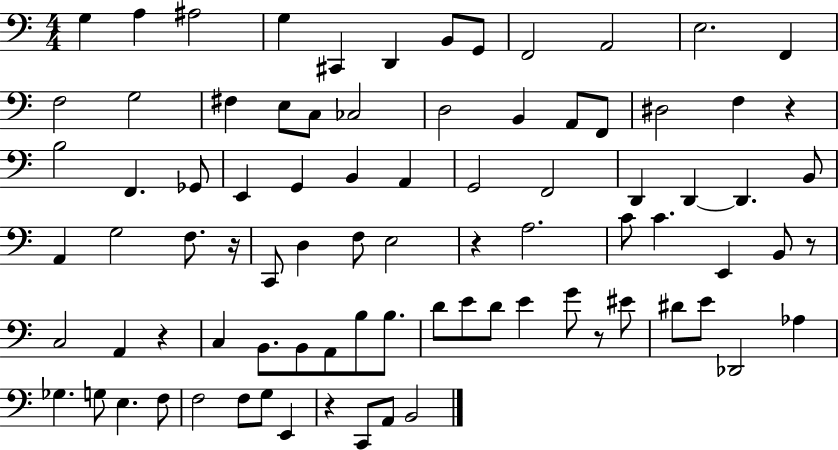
G3/q A3/q A#3/h G3/q C#2/q D2/q B2/e G2/e F2/h A2/h E3/h. F2/q F3/h G3/h F#3/q E3/e C3/e Cb3/h D3/h B2/q A2/e F2/e D#3/h F3/q R/q B3/h F2/q. Gb2/e E2/q G2/q B2/q A2/q G2/h F2/h D2/q D2/q D2/q. B2/e A2/q G3/h F3/e. R/s C2/e D3/q F3/e E3/h R/q A3/h. C4/e C4/q. E2/q B2/e R/e C3/h A2/q R/q C3/q B2/e. B2/e A2/e B3/e B3/e. D4/e E4/e D4/e E4/q G4/e R/e E#4/e D#4/e E4/e Db2/h Ab3/q Gb3/q. G3/e E3/q. F3/e F3/h F3/e G3/e E2/q R/q C2/e A2/e B2/h